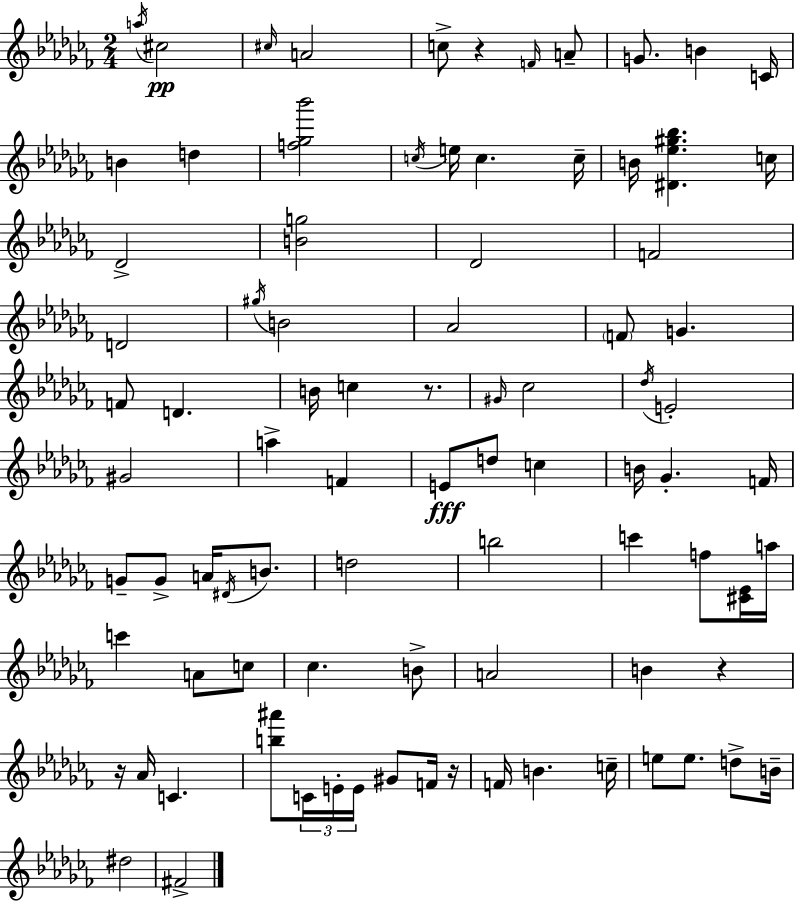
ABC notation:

X:1
T:
M:2/4
L:1/8
K:Abm
{/=a/2} !pp!^c4 | {^c/2} =A4 | !accent!=c z2 {=F/2} !tenuto!=A | =G3/2 =B2 =C/2 |
=B2 =d2 | [=fgb']4 | {/=c/2} =e/2 =c3 !tenuto!=c/2 | =B/2 [^De^g_b]3 =c/2 |
!accent!D4 | [=B=g]4 | D4 | =F4 |
=D4 | {/^g/2} =B4 | A4 | =F =G3 |
=F =D3 | =B/2 =c2 z3/2 | {^G/2} c4 | {/d/2} .=E4 |
^G4 | !accent!=a2 =F2 | !fff!=E =d =c2 | =B/2 .G3 =F/2 |
!tenuto!=G !accent!=G =A/2 {/^D/2} =B3/2 | =d4 | =b4 | =c'2 =f [^CE]/2 =a/2 |
=c'2 =A =c | c3 !accent!=B | =A4 | =B2 z2 |
z/2 A/2 =C3 | [=b^a'] (3=C/2 .=E/2 =E/2 ^G =F/2 z/2 | =F/2 =B3 !tenuto!=c/2 | =e =e3/2 !accent!=d !tenuto!=B/2 |
^d4 | !accent!^F4 |]